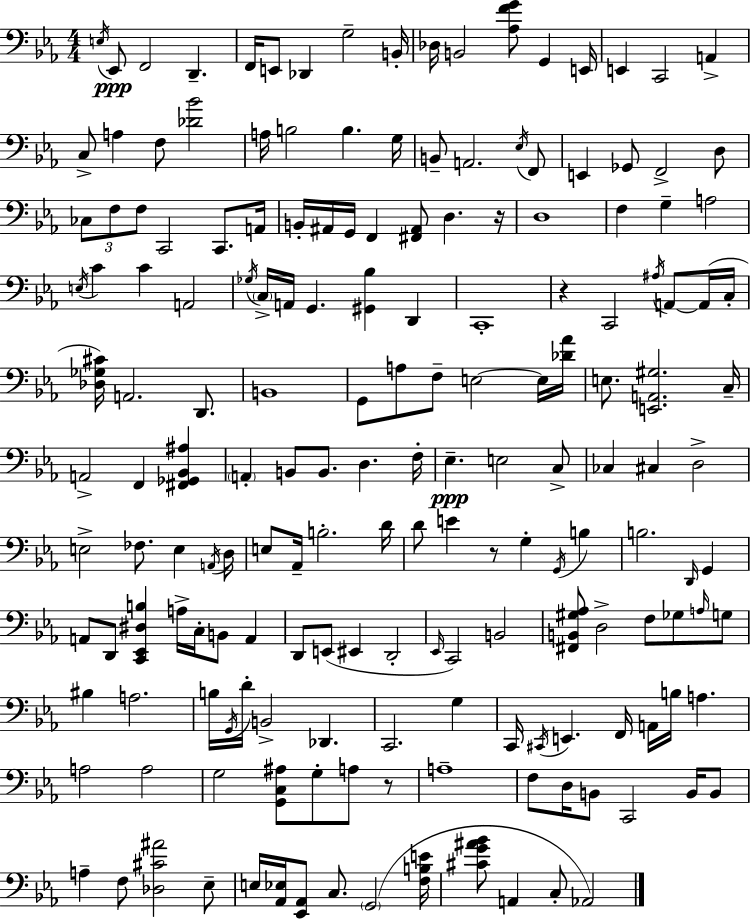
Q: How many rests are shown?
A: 4